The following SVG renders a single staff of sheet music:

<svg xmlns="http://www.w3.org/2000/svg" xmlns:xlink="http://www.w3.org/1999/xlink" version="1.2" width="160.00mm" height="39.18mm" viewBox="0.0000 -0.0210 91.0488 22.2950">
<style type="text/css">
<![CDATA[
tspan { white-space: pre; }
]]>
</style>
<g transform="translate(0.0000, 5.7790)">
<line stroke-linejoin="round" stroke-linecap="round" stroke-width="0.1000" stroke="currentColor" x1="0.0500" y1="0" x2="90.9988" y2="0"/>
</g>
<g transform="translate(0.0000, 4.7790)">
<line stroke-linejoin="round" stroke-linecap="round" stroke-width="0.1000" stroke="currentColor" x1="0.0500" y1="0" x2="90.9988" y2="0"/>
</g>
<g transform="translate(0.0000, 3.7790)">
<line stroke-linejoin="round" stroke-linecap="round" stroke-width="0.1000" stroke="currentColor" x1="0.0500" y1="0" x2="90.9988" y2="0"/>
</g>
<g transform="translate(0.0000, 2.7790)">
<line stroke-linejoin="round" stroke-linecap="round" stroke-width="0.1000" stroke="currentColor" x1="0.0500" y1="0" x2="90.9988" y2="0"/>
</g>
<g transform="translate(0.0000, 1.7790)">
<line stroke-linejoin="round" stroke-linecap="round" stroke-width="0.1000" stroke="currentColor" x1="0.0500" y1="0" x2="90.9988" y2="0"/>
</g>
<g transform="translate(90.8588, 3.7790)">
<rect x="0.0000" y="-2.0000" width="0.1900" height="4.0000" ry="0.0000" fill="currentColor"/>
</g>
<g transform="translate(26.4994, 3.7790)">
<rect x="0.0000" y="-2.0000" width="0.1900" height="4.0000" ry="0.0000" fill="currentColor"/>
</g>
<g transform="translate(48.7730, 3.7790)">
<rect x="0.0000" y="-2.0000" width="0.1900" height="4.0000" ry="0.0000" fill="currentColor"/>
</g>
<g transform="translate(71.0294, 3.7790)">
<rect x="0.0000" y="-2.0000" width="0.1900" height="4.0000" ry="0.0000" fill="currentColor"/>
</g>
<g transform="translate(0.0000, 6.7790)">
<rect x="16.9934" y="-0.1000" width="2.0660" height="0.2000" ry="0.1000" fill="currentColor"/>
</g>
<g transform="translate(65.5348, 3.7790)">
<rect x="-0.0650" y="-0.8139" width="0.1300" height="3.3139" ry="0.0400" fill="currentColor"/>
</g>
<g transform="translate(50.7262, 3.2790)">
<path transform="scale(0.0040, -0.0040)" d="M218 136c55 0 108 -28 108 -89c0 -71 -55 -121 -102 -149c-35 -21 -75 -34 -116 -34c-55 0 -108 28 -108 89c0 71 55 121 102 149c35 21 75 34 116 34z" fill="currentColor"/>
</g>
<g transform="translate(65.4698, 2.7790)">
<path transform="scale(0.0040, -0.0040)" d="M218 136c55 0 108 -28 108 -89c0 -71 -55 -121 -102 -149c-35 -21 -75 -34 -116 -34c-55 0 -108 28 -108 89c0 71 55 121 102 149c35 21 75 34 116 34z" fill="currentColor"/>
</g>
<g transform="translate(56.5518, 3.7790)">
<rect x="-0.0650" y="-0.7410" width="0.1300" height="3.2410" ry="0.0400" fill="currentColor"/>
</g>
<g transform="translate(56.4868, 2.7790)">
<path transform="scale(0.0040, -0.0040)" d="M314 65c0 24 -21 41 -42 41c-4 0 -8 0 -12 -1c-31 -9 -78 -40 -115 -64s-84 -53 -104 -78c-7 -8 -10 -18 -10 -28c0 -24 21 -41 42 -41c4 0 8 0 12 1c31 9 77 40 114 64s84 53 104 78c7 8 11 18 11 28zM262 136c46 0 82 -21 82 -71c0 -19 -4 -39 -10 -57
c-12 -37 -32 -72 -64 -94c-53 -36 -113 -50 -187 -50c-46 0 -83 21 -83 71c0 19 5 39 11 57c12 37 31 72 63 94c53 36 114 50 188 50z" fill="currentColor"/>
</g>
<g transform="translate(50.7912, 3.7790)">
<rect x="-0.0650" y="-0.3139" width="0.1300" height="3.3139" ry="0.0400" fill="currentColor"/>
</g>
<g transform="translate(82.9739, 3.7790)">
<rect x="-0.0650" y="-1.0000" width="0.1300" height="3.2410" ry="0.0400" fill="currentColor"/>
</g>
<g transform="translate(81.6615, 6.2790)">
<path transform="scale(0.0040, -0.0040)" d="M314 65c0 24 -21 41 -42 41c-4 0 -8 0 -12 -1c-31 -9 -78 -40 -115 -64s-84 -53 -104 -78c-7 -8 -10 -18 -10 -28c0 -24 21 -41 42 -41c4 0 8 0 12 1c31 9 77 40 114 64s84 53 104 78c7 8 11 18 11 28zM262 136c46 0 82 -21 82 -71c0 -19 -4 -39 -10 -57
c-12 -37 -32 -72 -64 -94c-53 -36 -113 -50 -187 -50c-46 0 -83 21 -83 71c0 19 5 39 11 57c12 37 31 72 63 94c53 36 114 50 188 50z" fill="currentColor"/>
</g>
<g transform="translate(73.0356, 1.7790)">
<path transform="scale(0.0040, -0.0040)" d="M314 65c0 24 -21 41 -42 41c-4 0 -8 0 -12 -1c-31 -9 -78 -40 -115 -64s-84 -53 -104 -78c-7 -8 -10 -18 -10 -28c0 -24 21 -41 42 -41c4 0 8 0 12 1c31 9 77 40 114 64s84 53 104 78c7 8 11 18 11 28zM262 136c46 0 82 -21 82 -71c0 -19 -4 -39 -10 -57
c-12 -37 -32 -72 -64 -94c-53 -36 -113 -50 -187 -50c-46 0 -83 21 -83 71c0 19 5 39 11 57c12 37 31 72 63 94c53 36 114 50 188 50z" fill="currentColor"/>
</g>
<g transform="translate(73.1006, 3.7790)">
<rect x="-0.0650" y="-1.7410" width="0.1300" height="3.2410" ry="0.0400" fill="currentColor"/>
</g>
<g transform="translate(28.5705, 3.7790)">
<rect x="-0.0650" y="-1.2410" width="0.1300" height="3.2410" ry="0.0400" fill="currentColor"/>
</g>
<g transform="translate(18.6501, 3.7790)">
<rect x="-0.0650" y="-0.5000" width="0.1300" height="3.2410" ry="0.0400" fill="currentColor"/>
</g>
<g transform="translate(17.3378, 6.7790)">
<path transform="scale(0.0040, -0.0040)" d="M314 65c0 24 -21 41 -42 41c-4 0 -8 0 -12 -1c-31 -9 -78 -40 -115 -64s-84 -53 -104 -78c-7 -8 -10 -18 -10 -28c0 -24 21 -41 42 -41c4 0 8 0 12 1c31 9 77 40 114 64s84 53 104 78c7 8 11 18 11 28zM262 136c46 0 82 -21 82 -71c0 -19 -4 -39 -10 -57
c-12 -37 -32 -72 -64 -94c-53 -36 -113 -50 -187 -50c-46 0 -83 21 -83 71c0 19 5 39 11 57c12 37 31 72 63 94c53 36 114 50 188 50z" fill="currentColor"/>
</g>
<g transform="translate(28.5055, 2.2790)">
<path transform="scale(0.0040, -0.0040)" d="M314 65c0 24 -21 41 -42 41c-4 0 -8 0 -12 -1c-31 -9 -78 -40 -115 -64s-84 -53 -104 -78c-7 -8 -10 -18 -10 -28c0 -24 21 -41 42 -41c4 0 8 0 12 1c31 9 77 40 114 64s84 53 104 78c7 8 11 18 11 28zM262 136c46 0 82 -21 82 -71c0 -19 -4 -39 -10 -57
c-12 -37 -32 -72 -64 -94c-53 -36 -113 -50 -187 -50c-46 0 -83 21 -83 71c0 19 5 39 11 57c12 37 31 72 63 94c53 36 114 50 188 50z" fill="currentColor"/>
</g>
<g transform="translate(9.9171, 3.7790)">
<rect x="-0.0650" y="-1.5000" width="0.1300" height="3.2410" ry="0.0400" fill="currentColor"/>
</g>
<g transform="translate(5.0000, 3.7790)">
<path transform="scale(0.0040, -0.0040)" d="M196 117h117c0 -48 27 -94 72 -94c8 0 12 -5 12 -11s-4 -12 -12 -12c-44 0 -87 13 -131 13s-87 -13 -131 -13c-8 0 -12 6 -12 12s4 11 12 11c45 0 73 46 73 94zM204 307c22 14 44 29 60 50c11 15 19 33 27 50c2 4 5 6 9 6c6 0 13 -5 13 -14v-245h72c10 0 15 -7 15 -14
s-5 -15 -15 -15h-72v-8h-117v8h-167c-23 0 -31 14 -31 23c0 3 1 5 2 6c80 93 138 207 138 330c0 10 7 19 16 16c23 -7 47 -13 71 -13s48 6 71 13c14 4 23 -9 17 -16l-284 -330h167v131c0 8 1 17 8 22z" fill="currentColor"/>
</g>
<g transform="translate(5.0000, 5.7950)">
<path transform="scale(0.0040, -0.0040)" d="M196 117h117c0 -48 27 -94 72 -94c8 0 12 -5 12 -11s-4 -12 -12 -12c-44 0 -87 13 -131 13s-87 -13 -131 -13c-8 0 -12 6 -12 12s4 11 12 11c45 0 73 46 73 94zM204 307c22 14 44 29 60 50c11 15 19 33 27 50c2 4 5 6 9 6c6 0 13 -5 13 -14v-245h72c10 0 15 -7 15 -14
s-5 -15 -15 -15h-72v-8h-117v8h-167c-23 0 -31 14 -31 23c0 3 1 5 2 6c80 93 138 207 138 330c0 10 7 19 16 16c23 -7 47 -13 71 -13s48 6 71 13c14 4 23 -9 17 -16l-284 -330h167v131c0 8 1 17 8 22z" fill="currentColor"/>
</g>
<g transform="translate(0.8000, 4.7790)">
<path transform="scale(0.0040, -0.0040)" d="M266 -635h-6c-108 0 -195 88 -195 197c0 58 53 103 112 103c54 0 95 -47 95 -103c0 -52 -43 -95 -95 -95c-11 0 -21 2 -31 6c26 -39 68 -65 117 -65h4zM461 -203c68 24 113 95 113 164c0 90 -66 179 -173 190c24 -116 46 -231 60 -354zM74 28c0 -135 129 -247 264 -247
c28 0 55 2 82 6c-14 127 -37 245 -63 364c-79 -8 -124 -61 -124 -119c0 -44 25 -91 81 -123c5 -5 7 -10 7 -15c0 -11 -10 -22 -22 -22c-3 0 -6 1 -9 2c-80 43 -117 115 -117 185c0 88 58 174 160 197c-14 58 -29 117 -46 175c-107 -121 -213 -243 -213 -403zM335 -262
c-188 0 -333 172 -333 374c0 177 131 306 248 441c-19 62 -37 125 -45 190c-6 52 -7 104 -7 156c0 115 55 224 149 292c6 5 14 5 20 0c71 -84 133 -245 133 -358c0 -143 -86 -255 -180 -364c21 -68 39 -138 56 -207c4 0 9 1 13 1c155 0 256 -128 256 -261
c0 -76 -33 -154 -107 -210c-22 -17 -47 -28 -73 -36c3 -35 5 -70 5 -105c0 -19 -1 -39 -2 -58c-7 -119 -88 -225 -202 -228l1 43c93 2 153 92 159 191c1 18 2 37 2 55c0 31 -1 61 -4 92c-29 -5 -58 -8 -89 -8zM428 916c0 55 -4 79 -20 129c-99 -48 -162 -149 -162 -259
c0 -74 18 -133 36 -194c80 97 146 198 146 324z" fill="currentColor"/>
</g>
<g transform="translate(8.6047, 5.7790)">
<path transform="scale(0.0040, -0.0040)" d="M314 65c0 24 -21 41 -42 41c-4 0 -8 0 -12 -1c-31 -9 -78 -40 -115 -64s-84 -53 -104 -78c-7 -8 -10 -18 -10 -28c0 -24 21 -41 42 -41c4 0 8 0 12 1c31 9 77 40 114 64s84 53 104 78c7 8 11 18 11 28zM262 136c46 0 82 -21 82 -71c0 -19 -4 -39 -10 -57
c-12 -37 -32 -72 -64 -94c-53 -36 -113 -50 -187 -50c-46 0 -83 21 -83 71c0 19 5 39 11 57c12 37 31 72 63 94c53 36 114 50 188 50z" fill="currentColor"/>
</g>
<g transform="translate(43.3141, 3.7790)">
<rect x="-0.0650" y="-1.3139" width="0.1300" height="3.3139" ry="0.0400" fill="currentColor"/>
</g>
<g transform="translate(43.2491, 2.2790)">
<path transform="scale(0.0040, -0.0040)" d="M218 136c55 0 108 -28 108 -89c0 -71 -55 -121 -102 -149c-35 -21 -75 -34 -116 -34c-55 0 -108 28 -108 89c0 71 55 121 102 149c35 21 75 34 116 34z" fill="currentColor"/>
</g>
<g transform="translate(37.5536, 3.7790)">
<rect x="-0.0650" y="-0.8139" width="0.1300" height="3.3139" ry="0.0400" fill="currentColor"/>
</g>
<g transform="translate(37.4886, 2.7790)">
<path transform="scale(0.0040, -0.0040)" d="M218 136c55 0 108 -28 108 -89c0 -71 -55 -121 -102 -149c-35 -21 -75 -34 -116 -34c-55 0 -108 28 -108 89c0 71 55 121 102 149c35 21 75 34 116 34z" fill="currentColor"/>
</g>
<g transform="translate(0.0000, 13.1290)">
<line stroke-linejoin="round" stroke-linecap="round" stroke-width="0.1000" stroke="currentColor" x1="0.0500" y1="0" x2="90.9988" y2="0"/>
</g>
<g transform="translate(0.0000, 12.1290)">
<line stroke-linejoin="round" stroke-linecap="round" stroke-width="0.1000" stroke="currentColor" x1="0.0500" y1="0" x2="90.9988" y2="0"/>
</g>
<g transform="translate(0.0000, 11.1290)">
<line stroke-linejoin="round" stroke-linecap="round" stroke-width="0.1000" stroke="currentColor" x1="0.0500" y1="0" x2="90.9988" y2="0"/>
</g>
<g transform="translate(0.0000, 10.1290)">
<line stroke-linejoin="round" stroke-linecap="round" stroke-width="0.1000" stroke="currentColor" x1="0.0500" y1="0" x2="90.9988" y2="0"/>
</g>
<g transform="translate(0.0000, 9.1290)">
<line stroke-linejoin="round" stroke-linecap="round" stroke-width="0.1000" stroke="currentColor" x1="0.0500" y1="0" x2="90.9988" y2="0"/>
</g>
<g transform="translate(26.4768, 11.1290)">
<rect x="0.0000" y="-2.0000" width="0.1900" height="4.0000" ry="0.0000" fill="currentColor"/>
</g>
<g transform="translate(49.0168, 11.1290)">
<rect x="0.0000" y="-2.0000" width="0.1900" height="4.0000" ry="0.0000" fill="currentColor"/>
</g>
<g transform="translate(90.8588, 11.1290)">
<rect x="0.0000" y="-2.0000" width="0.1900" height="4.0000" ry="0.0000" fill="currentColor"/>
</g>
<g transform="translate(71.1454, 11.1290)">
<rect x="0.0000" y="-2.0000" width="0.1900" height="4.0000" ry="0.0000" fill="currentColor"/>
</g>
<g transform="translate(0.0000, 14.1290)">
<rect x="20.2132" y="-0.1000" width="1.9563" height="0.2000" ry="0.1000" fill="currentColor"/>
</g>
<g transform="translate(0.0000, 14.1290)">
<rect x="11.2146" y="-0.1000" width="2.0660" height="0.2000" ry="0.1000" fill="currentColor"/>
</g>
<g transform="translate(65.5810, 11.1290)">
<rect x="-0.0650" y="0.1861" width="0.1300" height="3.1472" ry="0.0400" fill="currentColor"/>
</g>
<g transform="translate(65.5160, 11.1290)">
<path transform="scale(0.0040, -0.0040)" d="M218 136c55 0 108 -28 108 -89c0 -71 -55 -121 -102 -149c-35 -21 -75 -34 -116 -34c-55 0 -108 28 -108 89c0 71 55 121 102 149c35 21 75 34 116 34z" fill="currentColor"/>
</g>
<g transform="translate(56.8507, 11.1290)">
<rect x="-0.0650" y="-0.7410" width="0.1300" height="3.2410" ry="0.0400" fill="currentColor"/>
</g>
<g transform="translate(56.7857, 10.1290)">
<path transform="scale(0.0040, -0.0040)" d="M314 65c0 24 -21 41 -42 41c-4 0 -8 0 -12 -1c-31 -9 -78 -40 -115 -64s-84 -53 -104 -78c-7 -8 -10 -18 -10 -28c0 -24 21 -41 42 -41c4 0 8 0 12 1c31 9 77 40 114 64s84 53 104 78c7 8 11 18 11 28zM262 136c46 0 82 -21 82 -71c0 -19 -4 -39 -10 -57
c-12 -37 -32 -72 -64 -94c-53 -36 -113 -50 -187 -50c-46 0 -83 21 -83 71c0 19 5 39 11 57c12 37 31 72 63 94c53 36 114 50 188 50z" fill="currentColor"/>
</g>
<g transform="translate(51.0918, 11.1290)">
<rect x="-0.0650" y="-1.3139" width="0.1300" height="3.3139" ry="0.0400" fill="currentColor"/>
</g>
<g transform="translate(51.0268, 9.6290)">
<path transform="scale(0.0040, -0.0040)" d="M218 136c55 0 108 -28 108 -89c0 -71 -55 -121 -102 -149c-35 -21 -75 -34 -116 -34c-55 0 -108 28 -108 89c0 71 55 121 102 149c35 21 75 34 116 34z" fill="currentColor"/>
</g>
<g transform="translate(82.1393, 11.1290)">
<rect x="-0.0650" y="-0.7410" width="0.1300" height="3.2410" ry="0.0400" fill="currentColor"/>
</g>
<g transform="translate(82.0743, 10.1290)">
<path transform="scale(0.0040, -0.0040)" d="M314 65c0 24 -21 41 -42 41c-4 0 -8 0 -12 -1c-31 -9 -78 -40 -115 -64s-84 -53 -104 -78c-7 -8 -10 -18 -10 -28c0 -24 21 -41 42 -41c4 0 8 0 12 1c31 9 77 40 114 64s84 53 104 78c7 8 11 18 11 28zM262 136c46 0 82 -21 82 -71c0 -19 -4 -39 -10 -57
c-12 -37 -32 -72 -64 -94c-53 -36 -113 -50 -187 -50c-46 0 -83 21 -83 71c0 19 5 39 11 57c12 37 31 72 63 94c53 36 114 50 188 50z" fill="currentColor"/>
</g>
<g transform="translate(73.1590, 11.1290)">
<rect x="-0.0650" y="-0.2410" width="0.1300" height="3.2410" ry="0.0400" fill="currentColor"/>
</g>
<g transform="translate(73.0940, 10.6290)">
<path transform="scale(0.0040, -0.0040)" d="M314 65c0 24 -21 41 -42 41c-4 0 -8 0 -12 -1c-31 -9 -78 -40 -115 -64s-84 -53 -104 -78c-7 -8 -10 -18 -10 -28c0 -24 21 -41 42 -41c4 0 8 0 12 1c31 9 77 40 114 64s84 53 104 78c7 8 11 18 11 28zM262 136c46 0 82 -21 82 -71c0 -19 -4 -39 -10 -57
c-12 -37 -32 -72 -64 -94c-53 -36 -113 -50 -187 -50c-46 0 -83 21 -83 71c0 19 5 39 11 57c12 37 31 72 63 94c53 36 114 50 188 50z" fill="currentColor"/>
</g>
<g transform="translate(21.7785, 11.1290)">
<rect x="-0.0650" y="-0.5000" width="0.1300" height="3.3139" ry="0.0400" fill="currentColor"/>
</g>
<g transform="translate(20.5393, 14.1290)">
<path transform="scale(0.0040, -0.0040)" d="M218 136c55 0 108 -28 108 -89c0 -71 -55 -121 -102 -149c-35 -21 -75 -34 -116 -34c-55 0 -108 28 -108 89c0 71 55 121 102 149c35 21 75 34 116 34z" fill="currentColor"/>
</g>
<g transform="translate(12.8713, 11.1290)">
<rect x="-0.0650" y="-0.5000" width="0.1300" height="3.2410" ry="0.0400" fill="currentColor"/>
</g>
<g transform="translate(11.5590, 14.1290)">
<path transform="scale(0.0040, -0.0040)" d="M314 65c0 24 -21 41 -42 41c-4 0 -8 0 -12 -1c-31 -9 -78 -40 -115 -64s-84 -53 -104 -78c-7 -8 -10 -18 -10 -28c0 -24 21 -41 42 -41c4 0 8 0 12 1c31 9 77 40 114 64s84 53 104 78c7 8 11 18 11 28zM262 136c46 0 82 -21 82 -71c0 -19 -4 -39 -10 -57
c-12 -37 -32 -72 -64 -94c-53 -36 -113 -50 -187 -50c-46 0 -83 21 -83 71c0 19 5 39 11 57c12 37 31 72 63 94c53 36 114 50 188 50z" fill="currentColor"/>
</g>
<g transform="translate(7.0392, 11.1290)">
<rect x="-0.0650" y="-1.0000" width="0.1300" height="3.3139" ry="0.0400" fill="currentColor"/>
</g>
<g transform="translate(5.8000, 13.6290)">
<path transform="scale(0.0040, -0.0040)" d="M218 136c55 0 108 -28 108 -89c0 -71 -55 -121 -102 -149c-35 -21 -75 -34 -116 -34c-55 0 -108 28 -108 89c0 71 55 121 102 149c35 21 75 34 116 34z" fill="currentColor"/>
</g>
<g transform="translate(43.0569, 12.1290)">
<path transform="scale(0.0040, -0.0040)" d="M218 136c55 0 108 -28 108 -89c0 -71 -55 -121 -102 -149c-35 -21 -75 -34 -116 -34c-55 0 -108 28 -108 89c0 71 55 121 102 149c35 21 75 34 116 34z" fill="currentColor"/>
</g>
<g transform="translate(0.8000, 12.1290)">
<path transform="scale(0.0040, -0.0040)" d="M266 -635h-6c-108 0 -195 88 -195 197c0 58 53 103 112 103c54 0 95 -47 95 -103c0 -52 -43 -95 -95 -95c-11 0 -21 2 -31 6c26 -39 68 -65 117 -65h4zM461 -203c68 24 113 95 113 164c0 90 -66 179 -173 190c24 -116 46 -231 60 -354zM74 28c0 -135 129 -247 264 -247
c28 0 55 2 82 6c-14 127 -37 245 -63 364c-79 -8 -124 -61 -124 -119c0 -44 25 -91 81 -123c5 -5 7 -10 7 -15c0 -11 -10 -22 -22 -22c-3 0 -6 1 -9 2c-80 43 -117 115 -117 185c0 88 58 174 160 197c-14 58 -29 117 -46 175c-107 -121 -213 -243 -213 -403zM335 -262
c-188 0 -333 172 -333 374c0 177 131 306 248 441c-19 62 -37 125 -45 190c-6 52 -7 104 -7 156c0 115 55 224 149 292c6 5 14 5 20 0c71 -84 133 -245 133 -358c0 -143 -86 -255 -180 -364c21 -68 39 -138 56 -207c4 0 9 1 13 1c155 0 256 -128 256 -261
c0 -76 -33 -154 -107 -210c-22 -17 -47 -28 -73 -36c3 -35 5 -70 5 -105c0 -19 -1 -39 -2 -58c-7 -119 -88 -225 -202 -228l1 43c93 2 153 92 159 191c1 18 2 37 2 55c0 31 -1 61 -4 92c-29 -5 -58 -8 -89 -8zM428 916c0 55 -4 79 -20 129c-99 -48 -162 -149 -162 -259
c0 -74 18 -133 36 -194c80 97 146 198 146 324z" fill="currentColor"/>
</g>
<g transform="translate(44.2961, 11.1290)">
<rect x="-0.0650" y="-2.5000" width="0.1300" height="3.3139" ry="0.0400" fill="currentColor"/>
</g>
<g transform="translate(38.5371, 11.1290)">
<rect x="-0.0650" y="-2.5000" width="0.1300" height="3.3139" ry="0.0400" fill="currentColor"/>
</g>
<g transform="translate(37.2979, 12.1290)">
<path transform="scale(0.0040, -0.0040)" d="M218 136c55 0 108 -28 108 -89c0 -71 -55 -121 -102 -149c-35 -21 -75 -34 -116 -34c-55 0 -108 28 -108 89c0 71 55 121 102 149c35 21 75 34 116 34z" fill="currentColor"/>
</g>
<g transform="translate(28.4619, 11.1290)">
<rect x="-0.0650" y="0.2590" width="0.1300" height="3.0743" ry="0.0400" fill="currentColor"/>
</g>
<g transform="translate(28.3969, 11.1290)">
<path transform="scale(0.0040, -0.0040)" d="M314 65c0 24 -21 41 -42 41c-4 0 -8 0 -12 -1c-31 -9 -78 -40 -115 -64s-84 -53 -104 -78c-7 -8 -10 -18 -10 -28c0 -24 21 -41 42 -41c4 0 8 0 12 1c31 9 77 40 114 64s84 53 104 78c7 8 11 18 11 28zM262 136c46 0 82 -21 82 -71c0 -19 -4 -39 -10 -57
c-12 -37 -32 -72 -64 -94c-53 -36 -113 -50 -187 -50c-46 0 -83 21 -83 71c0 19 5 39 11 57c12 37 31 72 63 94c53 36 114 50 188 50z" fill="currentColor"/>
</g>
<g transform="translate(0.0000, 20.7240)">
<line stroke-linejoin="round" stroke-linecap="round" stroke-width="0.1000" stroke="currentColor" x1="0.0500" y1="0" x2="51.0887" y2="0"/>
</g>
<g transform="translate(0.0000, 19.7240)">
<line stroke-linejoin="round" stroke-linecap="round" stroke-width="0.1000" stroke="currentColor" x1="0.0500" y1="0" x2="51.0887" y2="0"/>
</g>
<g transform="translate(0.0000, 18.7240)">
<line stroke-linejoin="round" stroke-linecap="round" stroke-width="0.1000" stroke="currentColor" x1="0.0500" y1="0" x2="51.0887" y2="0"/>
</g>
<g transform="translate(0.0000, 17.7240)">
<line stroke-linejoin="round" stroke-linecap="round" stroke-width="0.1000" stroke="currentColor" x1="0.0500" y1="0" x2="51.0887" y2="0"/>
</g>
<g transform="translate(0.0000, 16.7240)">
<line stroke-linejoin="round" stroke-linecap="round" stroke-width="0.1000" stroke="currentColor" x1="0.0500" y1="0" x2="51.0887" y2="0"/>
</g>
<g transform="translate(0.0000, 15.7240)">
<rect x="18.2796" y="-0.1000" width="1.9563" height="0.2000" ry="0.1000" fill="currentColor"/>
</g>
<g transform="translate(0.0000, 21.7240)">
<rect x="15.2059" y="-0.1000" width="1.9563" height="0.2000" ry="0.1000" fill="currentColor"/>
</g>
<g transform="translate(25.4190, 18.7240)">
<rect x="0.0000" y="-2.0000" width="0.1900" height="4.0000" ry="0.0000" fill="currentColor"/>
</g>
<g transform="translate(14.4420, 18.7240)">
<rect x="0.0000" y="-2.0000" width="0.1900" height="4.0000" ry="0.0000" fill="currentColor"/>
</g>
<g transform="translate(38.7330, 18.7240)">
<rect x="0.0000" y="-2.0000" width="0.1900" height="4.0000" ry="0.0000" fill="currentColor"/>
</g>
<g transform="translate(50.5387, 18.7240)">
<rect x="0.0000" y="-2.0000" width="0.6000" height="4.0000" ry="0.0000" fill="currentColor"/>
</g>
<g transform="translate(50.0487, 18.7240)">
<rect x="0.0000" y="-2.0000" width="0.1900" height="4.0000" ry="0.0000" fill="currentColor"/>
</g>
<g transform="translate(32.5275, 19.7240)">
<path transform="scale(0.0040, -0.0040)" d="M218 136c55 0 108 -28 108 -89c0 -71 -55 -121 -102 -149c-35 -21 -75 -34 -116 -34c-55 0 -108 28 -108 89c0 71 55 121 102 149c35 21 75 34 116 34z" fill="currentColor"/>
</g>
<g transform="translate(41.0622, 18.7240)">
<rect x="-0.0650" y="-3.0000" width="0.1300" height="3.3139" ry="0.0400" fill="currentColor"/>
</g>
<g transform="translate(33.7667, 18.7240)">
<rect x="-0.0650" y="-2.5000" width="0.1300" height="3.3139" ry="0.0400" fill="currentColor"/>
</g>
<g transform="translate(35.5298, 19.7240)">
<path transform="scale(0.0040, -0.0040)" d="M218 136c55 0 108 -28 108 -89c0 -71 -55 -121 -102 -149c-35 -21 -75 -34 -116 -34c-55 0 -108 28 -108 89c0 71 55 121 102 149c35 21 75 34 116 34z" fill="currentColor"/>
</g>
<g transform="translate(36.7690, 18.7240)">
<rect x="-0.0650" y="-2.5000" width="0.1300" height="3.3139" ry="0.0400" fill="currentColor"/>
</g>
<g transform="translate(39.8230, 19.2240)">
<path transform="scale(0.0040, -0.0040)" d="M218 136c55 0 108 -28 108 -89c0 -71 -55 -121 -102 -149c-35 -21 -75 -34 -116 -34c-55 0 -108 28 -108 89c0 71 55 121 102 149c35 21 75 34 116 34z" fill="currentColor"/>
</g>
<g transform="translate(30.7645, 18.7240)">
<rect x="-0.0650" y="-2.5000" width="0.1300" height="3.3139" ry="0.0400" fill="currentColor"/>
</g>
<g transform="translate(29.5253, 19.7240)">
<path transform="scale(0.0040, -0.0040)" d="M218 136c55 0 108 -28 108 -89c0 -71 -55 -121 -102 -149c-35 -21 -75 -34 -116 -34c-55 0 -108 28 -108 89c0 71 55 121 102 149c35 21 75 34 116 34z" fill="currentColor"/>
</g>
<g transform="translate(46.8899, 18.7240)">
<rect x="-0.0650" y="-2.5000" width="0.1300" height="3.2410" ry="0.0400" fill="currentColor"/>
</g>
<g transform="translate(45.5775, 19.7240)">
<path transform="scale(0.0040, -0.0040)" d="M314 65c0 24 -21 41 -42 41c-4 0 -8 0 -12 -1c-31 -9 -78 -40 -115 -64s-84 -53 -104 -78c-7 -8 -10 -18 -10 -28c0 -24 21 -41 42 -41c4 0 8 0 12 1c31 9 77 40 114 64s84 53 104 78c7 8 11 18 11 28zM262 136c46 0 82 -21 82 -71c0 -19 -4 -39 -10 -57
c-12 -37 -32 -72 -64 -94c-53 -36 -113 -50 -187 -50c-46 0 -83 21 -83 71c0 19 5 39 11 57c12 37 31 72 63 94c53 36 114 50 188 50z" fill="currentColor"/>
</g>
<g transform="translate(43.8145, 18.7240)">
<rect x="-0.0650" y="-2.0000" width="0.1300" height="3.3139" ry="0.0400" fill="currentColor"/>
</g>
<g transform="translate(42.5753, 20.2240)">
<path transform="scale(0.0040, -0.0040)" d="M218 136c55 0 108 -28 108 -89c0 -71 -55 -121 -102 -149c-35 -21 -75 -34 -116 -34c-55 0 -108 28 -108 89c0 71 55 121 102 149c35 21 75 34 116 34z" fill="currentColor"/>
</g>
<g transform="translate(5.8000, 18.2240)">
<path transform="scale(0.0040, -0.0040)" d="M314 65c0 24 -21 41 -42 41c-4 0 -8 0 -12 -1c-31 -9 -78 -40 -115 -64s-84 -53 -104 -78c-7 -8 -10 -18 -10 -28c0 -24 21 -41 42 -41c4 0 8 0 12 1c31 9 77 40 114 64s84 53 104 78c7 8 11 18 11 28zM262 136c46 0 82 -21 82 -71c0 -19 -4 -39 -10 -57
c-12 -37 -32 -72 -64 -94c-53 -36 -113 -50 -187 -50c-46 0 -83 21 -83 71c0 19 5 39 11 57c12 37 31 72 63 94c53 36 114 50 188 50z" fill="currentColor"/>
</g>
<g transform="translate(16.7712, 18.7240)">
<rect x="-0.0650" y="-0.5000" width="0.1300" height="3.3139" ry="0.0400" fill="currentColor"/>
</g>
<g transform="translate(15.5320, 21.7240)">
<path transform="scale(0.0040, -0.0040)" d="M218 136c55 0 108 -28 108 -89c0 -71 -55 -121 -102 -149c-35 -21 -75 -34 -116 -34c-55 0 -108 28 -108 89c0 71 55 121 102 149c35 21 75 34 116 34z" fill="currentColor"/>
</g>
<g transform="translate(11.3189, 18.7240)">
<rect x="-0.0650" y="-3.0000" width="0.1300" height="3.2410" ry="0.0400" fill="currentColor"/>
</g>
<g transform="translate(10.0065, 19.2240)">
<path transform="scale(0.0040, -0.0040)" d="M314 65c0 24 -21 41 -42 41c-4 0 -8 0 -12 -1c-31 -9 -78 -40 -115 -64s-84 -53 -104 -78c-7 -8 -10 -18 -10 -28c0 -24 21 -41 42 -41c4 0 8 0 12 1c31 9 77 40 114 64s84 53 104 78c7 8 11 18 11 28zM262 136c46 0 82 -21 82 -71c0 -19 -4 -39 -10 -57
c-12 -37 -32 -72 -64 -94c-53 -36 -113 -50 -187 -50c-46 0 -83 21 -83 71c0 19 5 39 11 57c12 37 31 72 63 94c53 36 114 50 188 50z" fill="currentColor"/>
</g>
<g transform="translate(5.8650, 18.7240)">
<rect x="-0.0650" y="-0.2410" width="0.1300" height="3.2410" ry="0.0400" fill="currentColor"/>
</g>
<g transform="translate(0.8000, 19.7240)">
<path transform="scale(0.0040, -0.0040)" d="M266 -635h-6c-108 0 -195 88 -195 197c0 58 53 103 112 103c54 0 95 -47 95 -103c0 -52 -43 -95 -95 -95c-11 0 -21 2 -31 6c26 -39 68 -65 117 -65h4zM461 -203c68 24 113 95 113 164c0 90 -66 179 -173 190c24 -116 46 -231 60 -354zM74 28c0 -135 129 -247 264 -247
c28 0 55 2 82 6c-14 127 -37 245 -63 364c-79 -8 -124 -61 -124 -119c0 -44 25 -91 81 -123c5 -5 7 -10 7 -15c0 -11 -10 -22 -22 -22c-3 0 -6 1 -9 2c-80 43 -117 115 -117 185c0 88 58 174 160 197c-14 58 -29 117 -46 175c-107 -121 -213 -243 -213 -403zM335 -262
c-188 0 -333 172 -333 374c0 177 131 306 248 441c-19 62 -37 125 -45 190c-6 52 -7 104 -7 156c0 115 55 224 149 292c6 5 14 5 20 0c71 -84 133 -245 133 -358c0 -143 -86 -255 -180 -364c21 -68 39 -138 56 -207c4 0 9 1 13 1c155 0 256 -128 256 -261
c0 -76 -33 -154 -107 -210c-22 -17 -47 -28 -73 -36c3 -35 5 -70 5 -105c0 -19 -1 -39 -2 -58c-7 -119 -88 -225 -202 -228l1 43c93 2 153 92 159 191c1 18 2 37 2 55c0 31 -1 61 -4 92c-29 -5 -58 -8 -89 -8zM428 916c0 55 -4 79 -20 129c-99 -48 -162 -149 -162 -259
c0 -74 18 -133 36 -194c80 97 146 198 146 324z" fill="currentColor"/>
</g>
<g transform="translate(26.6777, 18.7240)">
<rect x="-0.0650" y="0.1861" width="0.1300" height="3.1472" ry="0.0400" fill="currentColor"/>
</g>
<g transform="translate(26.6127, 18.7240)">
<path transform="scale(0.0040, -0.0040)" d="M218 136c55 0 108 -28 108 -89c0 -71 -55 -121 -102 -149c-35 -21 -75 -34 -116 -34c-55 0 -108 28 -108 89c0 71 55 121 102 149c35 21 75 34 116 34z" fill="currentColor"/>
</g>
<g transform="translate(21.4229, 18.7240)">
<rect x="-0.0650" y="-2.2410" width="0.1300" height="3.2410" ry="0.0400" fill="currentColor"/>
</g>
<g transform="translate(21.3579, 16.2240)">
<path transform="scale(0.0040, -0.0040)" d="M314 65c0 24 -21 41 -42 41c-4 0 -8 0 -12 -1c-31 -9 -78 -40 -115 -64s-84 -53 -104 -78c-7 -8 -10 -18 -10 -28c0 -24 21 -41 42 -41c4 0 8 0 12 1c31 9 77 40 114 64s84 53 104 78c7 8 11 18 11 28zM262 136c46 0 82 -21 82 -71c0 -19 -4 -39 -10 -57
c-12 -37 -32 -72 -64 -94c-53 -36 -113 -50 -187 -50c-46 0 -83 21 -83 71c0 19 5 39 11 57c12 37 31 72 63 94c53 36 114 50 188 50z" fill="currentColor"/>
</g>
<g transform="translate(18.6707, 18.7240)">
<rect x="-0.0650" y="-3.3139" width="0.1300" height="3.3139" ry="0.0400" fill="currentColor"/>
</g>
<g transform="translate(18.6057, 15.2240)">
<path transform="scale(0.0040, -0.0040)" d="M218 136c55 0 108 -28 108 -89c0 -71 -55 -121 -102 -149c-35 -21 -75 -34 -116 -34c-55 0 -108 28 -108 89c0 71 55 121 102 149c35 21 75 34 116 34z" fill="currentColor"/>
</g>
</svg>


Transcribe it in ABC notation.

X:1
T:
M:4/4
L:1/8
K:C
E4 C4 | e4 d2 e2 | c2 d4 d2 | f4 D4 |
D2 C4 C2 | B4 G2 G2 | e2 d4 B2 | c4 d4 |
c4 A4 | C2 b2 g4 | B2 G2 G2 G2 | A2 F2 G4 |]